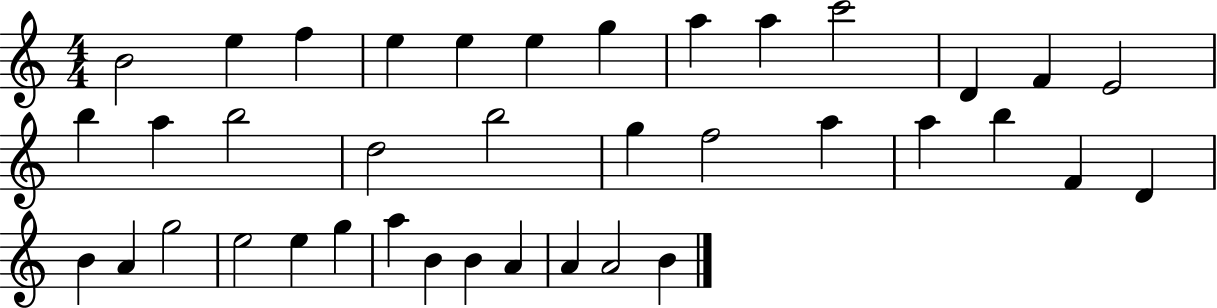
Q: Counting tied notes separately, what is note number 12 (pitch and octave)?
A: F4